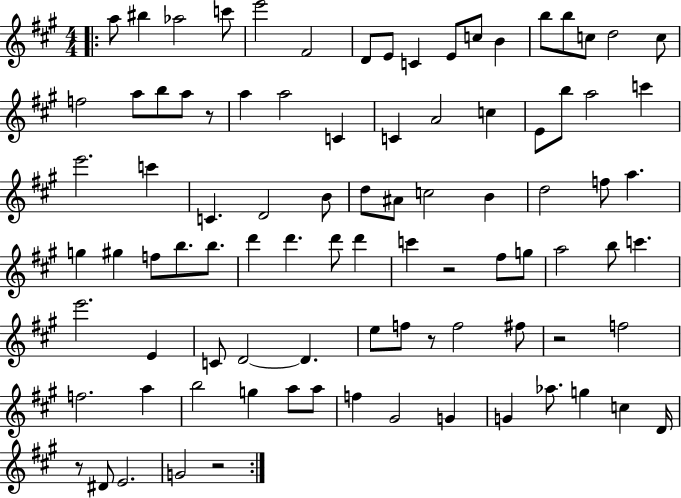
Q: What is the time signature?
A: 4/4